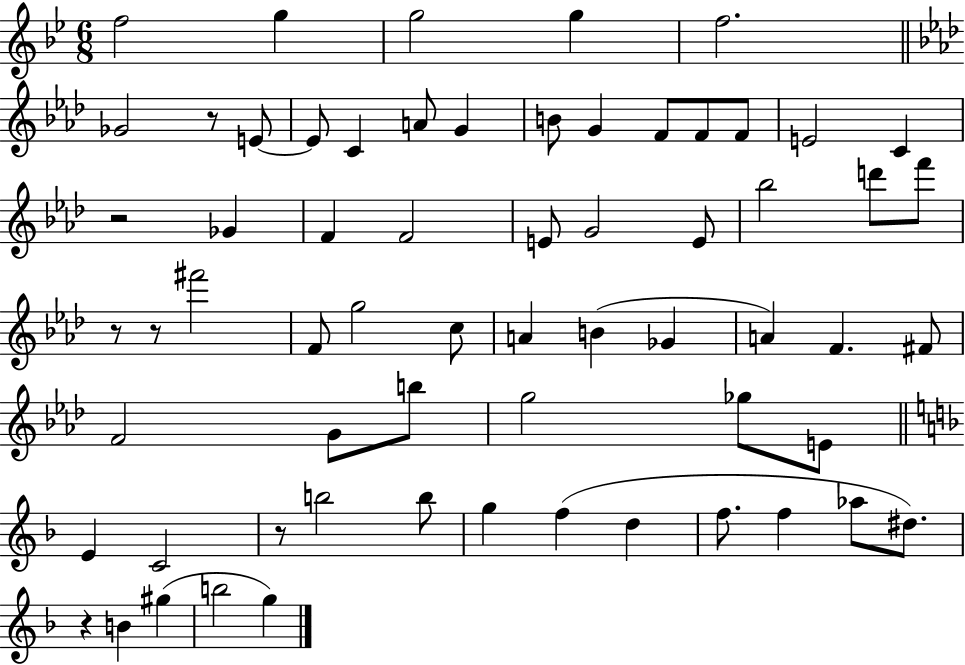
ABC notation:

X:1
T:
M:6/8
L:1/8
K:Bb
f4 g2 | g4 g2 | f6 ||
K:Fm
_G4 z =E- | =E C2 =A G2 | =B G2 F F F | =E4 C2 |
z4 _G2 | F2 F4 | =E G4 =E | b4 =d' f' |
z z ^f'4 | F g4 c | =A2 (=B2 _G2 | =A2) F3 ^F |
F4 G =b | g4 _g =E ||
K:Dm
E2 C4 | z =b4 =b | g2 (f2 d2 | f3/2 f2 _a ^d3/2) |
z2 =B2 (^g2 | =b4 g2) |]